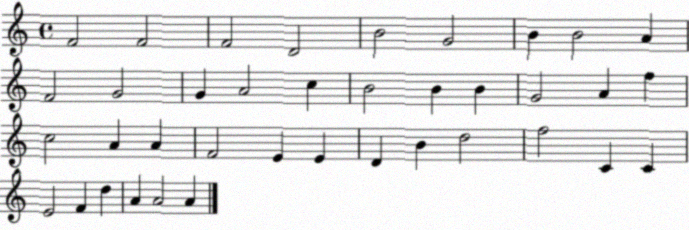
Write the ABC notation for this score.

X:1
T:
M:C
L:1/8
K:C
F4 F4 | F4 D4 | B4 G4 | B2 B4 A2 |
F4 G4 | G2 A4 c2 | B4 B2 B2 | G4 A2 f2 |
c4 A2 A2 | F4 E2 E2 | D2 B2 d4 | f4 C2 C2 |
E4 F2 d2 | A2 A4 A2 |]